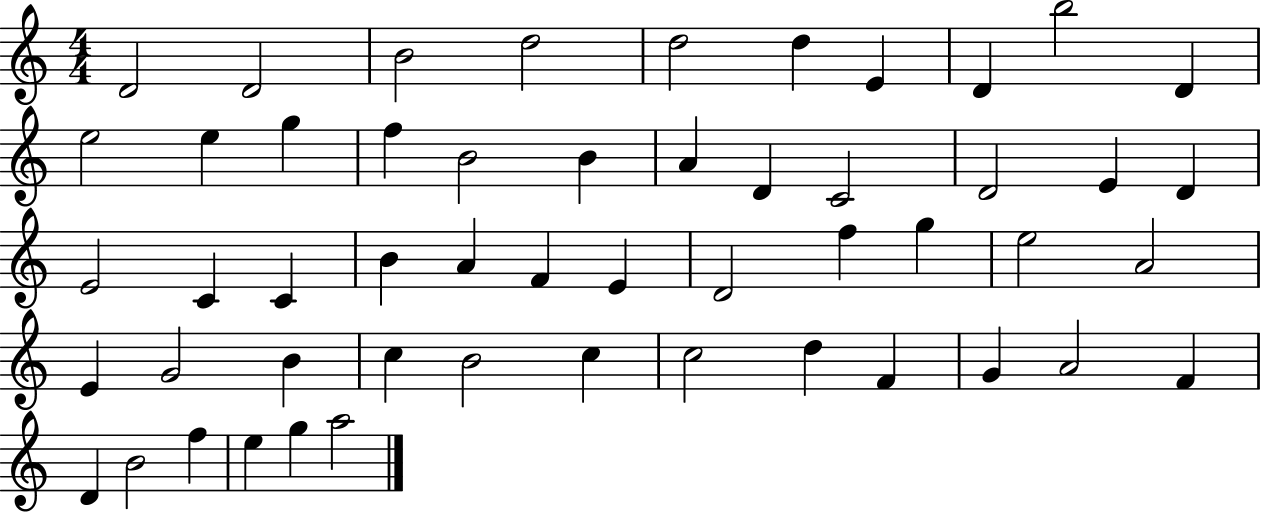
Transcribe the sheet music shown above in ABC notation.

X:1
T:
M:4/4
L:1/8
K:C
D4 D4 | B4 d4 | d4 d2 E2 | D2 b4 D2 |
e4 e2 g2 | f2 B4 B2 | A2 D2 C4 | D4 E2 D2 |
E4 C2 C2 | B2 A2 F2 E2 | D4 f2 g2 | e4 A4 |
E2 G4 B2 | c2 B4 c2 | c4 d2 F2 | G2 A4 F2 |
D2 B4 f2 | e2 g2 a4 |]